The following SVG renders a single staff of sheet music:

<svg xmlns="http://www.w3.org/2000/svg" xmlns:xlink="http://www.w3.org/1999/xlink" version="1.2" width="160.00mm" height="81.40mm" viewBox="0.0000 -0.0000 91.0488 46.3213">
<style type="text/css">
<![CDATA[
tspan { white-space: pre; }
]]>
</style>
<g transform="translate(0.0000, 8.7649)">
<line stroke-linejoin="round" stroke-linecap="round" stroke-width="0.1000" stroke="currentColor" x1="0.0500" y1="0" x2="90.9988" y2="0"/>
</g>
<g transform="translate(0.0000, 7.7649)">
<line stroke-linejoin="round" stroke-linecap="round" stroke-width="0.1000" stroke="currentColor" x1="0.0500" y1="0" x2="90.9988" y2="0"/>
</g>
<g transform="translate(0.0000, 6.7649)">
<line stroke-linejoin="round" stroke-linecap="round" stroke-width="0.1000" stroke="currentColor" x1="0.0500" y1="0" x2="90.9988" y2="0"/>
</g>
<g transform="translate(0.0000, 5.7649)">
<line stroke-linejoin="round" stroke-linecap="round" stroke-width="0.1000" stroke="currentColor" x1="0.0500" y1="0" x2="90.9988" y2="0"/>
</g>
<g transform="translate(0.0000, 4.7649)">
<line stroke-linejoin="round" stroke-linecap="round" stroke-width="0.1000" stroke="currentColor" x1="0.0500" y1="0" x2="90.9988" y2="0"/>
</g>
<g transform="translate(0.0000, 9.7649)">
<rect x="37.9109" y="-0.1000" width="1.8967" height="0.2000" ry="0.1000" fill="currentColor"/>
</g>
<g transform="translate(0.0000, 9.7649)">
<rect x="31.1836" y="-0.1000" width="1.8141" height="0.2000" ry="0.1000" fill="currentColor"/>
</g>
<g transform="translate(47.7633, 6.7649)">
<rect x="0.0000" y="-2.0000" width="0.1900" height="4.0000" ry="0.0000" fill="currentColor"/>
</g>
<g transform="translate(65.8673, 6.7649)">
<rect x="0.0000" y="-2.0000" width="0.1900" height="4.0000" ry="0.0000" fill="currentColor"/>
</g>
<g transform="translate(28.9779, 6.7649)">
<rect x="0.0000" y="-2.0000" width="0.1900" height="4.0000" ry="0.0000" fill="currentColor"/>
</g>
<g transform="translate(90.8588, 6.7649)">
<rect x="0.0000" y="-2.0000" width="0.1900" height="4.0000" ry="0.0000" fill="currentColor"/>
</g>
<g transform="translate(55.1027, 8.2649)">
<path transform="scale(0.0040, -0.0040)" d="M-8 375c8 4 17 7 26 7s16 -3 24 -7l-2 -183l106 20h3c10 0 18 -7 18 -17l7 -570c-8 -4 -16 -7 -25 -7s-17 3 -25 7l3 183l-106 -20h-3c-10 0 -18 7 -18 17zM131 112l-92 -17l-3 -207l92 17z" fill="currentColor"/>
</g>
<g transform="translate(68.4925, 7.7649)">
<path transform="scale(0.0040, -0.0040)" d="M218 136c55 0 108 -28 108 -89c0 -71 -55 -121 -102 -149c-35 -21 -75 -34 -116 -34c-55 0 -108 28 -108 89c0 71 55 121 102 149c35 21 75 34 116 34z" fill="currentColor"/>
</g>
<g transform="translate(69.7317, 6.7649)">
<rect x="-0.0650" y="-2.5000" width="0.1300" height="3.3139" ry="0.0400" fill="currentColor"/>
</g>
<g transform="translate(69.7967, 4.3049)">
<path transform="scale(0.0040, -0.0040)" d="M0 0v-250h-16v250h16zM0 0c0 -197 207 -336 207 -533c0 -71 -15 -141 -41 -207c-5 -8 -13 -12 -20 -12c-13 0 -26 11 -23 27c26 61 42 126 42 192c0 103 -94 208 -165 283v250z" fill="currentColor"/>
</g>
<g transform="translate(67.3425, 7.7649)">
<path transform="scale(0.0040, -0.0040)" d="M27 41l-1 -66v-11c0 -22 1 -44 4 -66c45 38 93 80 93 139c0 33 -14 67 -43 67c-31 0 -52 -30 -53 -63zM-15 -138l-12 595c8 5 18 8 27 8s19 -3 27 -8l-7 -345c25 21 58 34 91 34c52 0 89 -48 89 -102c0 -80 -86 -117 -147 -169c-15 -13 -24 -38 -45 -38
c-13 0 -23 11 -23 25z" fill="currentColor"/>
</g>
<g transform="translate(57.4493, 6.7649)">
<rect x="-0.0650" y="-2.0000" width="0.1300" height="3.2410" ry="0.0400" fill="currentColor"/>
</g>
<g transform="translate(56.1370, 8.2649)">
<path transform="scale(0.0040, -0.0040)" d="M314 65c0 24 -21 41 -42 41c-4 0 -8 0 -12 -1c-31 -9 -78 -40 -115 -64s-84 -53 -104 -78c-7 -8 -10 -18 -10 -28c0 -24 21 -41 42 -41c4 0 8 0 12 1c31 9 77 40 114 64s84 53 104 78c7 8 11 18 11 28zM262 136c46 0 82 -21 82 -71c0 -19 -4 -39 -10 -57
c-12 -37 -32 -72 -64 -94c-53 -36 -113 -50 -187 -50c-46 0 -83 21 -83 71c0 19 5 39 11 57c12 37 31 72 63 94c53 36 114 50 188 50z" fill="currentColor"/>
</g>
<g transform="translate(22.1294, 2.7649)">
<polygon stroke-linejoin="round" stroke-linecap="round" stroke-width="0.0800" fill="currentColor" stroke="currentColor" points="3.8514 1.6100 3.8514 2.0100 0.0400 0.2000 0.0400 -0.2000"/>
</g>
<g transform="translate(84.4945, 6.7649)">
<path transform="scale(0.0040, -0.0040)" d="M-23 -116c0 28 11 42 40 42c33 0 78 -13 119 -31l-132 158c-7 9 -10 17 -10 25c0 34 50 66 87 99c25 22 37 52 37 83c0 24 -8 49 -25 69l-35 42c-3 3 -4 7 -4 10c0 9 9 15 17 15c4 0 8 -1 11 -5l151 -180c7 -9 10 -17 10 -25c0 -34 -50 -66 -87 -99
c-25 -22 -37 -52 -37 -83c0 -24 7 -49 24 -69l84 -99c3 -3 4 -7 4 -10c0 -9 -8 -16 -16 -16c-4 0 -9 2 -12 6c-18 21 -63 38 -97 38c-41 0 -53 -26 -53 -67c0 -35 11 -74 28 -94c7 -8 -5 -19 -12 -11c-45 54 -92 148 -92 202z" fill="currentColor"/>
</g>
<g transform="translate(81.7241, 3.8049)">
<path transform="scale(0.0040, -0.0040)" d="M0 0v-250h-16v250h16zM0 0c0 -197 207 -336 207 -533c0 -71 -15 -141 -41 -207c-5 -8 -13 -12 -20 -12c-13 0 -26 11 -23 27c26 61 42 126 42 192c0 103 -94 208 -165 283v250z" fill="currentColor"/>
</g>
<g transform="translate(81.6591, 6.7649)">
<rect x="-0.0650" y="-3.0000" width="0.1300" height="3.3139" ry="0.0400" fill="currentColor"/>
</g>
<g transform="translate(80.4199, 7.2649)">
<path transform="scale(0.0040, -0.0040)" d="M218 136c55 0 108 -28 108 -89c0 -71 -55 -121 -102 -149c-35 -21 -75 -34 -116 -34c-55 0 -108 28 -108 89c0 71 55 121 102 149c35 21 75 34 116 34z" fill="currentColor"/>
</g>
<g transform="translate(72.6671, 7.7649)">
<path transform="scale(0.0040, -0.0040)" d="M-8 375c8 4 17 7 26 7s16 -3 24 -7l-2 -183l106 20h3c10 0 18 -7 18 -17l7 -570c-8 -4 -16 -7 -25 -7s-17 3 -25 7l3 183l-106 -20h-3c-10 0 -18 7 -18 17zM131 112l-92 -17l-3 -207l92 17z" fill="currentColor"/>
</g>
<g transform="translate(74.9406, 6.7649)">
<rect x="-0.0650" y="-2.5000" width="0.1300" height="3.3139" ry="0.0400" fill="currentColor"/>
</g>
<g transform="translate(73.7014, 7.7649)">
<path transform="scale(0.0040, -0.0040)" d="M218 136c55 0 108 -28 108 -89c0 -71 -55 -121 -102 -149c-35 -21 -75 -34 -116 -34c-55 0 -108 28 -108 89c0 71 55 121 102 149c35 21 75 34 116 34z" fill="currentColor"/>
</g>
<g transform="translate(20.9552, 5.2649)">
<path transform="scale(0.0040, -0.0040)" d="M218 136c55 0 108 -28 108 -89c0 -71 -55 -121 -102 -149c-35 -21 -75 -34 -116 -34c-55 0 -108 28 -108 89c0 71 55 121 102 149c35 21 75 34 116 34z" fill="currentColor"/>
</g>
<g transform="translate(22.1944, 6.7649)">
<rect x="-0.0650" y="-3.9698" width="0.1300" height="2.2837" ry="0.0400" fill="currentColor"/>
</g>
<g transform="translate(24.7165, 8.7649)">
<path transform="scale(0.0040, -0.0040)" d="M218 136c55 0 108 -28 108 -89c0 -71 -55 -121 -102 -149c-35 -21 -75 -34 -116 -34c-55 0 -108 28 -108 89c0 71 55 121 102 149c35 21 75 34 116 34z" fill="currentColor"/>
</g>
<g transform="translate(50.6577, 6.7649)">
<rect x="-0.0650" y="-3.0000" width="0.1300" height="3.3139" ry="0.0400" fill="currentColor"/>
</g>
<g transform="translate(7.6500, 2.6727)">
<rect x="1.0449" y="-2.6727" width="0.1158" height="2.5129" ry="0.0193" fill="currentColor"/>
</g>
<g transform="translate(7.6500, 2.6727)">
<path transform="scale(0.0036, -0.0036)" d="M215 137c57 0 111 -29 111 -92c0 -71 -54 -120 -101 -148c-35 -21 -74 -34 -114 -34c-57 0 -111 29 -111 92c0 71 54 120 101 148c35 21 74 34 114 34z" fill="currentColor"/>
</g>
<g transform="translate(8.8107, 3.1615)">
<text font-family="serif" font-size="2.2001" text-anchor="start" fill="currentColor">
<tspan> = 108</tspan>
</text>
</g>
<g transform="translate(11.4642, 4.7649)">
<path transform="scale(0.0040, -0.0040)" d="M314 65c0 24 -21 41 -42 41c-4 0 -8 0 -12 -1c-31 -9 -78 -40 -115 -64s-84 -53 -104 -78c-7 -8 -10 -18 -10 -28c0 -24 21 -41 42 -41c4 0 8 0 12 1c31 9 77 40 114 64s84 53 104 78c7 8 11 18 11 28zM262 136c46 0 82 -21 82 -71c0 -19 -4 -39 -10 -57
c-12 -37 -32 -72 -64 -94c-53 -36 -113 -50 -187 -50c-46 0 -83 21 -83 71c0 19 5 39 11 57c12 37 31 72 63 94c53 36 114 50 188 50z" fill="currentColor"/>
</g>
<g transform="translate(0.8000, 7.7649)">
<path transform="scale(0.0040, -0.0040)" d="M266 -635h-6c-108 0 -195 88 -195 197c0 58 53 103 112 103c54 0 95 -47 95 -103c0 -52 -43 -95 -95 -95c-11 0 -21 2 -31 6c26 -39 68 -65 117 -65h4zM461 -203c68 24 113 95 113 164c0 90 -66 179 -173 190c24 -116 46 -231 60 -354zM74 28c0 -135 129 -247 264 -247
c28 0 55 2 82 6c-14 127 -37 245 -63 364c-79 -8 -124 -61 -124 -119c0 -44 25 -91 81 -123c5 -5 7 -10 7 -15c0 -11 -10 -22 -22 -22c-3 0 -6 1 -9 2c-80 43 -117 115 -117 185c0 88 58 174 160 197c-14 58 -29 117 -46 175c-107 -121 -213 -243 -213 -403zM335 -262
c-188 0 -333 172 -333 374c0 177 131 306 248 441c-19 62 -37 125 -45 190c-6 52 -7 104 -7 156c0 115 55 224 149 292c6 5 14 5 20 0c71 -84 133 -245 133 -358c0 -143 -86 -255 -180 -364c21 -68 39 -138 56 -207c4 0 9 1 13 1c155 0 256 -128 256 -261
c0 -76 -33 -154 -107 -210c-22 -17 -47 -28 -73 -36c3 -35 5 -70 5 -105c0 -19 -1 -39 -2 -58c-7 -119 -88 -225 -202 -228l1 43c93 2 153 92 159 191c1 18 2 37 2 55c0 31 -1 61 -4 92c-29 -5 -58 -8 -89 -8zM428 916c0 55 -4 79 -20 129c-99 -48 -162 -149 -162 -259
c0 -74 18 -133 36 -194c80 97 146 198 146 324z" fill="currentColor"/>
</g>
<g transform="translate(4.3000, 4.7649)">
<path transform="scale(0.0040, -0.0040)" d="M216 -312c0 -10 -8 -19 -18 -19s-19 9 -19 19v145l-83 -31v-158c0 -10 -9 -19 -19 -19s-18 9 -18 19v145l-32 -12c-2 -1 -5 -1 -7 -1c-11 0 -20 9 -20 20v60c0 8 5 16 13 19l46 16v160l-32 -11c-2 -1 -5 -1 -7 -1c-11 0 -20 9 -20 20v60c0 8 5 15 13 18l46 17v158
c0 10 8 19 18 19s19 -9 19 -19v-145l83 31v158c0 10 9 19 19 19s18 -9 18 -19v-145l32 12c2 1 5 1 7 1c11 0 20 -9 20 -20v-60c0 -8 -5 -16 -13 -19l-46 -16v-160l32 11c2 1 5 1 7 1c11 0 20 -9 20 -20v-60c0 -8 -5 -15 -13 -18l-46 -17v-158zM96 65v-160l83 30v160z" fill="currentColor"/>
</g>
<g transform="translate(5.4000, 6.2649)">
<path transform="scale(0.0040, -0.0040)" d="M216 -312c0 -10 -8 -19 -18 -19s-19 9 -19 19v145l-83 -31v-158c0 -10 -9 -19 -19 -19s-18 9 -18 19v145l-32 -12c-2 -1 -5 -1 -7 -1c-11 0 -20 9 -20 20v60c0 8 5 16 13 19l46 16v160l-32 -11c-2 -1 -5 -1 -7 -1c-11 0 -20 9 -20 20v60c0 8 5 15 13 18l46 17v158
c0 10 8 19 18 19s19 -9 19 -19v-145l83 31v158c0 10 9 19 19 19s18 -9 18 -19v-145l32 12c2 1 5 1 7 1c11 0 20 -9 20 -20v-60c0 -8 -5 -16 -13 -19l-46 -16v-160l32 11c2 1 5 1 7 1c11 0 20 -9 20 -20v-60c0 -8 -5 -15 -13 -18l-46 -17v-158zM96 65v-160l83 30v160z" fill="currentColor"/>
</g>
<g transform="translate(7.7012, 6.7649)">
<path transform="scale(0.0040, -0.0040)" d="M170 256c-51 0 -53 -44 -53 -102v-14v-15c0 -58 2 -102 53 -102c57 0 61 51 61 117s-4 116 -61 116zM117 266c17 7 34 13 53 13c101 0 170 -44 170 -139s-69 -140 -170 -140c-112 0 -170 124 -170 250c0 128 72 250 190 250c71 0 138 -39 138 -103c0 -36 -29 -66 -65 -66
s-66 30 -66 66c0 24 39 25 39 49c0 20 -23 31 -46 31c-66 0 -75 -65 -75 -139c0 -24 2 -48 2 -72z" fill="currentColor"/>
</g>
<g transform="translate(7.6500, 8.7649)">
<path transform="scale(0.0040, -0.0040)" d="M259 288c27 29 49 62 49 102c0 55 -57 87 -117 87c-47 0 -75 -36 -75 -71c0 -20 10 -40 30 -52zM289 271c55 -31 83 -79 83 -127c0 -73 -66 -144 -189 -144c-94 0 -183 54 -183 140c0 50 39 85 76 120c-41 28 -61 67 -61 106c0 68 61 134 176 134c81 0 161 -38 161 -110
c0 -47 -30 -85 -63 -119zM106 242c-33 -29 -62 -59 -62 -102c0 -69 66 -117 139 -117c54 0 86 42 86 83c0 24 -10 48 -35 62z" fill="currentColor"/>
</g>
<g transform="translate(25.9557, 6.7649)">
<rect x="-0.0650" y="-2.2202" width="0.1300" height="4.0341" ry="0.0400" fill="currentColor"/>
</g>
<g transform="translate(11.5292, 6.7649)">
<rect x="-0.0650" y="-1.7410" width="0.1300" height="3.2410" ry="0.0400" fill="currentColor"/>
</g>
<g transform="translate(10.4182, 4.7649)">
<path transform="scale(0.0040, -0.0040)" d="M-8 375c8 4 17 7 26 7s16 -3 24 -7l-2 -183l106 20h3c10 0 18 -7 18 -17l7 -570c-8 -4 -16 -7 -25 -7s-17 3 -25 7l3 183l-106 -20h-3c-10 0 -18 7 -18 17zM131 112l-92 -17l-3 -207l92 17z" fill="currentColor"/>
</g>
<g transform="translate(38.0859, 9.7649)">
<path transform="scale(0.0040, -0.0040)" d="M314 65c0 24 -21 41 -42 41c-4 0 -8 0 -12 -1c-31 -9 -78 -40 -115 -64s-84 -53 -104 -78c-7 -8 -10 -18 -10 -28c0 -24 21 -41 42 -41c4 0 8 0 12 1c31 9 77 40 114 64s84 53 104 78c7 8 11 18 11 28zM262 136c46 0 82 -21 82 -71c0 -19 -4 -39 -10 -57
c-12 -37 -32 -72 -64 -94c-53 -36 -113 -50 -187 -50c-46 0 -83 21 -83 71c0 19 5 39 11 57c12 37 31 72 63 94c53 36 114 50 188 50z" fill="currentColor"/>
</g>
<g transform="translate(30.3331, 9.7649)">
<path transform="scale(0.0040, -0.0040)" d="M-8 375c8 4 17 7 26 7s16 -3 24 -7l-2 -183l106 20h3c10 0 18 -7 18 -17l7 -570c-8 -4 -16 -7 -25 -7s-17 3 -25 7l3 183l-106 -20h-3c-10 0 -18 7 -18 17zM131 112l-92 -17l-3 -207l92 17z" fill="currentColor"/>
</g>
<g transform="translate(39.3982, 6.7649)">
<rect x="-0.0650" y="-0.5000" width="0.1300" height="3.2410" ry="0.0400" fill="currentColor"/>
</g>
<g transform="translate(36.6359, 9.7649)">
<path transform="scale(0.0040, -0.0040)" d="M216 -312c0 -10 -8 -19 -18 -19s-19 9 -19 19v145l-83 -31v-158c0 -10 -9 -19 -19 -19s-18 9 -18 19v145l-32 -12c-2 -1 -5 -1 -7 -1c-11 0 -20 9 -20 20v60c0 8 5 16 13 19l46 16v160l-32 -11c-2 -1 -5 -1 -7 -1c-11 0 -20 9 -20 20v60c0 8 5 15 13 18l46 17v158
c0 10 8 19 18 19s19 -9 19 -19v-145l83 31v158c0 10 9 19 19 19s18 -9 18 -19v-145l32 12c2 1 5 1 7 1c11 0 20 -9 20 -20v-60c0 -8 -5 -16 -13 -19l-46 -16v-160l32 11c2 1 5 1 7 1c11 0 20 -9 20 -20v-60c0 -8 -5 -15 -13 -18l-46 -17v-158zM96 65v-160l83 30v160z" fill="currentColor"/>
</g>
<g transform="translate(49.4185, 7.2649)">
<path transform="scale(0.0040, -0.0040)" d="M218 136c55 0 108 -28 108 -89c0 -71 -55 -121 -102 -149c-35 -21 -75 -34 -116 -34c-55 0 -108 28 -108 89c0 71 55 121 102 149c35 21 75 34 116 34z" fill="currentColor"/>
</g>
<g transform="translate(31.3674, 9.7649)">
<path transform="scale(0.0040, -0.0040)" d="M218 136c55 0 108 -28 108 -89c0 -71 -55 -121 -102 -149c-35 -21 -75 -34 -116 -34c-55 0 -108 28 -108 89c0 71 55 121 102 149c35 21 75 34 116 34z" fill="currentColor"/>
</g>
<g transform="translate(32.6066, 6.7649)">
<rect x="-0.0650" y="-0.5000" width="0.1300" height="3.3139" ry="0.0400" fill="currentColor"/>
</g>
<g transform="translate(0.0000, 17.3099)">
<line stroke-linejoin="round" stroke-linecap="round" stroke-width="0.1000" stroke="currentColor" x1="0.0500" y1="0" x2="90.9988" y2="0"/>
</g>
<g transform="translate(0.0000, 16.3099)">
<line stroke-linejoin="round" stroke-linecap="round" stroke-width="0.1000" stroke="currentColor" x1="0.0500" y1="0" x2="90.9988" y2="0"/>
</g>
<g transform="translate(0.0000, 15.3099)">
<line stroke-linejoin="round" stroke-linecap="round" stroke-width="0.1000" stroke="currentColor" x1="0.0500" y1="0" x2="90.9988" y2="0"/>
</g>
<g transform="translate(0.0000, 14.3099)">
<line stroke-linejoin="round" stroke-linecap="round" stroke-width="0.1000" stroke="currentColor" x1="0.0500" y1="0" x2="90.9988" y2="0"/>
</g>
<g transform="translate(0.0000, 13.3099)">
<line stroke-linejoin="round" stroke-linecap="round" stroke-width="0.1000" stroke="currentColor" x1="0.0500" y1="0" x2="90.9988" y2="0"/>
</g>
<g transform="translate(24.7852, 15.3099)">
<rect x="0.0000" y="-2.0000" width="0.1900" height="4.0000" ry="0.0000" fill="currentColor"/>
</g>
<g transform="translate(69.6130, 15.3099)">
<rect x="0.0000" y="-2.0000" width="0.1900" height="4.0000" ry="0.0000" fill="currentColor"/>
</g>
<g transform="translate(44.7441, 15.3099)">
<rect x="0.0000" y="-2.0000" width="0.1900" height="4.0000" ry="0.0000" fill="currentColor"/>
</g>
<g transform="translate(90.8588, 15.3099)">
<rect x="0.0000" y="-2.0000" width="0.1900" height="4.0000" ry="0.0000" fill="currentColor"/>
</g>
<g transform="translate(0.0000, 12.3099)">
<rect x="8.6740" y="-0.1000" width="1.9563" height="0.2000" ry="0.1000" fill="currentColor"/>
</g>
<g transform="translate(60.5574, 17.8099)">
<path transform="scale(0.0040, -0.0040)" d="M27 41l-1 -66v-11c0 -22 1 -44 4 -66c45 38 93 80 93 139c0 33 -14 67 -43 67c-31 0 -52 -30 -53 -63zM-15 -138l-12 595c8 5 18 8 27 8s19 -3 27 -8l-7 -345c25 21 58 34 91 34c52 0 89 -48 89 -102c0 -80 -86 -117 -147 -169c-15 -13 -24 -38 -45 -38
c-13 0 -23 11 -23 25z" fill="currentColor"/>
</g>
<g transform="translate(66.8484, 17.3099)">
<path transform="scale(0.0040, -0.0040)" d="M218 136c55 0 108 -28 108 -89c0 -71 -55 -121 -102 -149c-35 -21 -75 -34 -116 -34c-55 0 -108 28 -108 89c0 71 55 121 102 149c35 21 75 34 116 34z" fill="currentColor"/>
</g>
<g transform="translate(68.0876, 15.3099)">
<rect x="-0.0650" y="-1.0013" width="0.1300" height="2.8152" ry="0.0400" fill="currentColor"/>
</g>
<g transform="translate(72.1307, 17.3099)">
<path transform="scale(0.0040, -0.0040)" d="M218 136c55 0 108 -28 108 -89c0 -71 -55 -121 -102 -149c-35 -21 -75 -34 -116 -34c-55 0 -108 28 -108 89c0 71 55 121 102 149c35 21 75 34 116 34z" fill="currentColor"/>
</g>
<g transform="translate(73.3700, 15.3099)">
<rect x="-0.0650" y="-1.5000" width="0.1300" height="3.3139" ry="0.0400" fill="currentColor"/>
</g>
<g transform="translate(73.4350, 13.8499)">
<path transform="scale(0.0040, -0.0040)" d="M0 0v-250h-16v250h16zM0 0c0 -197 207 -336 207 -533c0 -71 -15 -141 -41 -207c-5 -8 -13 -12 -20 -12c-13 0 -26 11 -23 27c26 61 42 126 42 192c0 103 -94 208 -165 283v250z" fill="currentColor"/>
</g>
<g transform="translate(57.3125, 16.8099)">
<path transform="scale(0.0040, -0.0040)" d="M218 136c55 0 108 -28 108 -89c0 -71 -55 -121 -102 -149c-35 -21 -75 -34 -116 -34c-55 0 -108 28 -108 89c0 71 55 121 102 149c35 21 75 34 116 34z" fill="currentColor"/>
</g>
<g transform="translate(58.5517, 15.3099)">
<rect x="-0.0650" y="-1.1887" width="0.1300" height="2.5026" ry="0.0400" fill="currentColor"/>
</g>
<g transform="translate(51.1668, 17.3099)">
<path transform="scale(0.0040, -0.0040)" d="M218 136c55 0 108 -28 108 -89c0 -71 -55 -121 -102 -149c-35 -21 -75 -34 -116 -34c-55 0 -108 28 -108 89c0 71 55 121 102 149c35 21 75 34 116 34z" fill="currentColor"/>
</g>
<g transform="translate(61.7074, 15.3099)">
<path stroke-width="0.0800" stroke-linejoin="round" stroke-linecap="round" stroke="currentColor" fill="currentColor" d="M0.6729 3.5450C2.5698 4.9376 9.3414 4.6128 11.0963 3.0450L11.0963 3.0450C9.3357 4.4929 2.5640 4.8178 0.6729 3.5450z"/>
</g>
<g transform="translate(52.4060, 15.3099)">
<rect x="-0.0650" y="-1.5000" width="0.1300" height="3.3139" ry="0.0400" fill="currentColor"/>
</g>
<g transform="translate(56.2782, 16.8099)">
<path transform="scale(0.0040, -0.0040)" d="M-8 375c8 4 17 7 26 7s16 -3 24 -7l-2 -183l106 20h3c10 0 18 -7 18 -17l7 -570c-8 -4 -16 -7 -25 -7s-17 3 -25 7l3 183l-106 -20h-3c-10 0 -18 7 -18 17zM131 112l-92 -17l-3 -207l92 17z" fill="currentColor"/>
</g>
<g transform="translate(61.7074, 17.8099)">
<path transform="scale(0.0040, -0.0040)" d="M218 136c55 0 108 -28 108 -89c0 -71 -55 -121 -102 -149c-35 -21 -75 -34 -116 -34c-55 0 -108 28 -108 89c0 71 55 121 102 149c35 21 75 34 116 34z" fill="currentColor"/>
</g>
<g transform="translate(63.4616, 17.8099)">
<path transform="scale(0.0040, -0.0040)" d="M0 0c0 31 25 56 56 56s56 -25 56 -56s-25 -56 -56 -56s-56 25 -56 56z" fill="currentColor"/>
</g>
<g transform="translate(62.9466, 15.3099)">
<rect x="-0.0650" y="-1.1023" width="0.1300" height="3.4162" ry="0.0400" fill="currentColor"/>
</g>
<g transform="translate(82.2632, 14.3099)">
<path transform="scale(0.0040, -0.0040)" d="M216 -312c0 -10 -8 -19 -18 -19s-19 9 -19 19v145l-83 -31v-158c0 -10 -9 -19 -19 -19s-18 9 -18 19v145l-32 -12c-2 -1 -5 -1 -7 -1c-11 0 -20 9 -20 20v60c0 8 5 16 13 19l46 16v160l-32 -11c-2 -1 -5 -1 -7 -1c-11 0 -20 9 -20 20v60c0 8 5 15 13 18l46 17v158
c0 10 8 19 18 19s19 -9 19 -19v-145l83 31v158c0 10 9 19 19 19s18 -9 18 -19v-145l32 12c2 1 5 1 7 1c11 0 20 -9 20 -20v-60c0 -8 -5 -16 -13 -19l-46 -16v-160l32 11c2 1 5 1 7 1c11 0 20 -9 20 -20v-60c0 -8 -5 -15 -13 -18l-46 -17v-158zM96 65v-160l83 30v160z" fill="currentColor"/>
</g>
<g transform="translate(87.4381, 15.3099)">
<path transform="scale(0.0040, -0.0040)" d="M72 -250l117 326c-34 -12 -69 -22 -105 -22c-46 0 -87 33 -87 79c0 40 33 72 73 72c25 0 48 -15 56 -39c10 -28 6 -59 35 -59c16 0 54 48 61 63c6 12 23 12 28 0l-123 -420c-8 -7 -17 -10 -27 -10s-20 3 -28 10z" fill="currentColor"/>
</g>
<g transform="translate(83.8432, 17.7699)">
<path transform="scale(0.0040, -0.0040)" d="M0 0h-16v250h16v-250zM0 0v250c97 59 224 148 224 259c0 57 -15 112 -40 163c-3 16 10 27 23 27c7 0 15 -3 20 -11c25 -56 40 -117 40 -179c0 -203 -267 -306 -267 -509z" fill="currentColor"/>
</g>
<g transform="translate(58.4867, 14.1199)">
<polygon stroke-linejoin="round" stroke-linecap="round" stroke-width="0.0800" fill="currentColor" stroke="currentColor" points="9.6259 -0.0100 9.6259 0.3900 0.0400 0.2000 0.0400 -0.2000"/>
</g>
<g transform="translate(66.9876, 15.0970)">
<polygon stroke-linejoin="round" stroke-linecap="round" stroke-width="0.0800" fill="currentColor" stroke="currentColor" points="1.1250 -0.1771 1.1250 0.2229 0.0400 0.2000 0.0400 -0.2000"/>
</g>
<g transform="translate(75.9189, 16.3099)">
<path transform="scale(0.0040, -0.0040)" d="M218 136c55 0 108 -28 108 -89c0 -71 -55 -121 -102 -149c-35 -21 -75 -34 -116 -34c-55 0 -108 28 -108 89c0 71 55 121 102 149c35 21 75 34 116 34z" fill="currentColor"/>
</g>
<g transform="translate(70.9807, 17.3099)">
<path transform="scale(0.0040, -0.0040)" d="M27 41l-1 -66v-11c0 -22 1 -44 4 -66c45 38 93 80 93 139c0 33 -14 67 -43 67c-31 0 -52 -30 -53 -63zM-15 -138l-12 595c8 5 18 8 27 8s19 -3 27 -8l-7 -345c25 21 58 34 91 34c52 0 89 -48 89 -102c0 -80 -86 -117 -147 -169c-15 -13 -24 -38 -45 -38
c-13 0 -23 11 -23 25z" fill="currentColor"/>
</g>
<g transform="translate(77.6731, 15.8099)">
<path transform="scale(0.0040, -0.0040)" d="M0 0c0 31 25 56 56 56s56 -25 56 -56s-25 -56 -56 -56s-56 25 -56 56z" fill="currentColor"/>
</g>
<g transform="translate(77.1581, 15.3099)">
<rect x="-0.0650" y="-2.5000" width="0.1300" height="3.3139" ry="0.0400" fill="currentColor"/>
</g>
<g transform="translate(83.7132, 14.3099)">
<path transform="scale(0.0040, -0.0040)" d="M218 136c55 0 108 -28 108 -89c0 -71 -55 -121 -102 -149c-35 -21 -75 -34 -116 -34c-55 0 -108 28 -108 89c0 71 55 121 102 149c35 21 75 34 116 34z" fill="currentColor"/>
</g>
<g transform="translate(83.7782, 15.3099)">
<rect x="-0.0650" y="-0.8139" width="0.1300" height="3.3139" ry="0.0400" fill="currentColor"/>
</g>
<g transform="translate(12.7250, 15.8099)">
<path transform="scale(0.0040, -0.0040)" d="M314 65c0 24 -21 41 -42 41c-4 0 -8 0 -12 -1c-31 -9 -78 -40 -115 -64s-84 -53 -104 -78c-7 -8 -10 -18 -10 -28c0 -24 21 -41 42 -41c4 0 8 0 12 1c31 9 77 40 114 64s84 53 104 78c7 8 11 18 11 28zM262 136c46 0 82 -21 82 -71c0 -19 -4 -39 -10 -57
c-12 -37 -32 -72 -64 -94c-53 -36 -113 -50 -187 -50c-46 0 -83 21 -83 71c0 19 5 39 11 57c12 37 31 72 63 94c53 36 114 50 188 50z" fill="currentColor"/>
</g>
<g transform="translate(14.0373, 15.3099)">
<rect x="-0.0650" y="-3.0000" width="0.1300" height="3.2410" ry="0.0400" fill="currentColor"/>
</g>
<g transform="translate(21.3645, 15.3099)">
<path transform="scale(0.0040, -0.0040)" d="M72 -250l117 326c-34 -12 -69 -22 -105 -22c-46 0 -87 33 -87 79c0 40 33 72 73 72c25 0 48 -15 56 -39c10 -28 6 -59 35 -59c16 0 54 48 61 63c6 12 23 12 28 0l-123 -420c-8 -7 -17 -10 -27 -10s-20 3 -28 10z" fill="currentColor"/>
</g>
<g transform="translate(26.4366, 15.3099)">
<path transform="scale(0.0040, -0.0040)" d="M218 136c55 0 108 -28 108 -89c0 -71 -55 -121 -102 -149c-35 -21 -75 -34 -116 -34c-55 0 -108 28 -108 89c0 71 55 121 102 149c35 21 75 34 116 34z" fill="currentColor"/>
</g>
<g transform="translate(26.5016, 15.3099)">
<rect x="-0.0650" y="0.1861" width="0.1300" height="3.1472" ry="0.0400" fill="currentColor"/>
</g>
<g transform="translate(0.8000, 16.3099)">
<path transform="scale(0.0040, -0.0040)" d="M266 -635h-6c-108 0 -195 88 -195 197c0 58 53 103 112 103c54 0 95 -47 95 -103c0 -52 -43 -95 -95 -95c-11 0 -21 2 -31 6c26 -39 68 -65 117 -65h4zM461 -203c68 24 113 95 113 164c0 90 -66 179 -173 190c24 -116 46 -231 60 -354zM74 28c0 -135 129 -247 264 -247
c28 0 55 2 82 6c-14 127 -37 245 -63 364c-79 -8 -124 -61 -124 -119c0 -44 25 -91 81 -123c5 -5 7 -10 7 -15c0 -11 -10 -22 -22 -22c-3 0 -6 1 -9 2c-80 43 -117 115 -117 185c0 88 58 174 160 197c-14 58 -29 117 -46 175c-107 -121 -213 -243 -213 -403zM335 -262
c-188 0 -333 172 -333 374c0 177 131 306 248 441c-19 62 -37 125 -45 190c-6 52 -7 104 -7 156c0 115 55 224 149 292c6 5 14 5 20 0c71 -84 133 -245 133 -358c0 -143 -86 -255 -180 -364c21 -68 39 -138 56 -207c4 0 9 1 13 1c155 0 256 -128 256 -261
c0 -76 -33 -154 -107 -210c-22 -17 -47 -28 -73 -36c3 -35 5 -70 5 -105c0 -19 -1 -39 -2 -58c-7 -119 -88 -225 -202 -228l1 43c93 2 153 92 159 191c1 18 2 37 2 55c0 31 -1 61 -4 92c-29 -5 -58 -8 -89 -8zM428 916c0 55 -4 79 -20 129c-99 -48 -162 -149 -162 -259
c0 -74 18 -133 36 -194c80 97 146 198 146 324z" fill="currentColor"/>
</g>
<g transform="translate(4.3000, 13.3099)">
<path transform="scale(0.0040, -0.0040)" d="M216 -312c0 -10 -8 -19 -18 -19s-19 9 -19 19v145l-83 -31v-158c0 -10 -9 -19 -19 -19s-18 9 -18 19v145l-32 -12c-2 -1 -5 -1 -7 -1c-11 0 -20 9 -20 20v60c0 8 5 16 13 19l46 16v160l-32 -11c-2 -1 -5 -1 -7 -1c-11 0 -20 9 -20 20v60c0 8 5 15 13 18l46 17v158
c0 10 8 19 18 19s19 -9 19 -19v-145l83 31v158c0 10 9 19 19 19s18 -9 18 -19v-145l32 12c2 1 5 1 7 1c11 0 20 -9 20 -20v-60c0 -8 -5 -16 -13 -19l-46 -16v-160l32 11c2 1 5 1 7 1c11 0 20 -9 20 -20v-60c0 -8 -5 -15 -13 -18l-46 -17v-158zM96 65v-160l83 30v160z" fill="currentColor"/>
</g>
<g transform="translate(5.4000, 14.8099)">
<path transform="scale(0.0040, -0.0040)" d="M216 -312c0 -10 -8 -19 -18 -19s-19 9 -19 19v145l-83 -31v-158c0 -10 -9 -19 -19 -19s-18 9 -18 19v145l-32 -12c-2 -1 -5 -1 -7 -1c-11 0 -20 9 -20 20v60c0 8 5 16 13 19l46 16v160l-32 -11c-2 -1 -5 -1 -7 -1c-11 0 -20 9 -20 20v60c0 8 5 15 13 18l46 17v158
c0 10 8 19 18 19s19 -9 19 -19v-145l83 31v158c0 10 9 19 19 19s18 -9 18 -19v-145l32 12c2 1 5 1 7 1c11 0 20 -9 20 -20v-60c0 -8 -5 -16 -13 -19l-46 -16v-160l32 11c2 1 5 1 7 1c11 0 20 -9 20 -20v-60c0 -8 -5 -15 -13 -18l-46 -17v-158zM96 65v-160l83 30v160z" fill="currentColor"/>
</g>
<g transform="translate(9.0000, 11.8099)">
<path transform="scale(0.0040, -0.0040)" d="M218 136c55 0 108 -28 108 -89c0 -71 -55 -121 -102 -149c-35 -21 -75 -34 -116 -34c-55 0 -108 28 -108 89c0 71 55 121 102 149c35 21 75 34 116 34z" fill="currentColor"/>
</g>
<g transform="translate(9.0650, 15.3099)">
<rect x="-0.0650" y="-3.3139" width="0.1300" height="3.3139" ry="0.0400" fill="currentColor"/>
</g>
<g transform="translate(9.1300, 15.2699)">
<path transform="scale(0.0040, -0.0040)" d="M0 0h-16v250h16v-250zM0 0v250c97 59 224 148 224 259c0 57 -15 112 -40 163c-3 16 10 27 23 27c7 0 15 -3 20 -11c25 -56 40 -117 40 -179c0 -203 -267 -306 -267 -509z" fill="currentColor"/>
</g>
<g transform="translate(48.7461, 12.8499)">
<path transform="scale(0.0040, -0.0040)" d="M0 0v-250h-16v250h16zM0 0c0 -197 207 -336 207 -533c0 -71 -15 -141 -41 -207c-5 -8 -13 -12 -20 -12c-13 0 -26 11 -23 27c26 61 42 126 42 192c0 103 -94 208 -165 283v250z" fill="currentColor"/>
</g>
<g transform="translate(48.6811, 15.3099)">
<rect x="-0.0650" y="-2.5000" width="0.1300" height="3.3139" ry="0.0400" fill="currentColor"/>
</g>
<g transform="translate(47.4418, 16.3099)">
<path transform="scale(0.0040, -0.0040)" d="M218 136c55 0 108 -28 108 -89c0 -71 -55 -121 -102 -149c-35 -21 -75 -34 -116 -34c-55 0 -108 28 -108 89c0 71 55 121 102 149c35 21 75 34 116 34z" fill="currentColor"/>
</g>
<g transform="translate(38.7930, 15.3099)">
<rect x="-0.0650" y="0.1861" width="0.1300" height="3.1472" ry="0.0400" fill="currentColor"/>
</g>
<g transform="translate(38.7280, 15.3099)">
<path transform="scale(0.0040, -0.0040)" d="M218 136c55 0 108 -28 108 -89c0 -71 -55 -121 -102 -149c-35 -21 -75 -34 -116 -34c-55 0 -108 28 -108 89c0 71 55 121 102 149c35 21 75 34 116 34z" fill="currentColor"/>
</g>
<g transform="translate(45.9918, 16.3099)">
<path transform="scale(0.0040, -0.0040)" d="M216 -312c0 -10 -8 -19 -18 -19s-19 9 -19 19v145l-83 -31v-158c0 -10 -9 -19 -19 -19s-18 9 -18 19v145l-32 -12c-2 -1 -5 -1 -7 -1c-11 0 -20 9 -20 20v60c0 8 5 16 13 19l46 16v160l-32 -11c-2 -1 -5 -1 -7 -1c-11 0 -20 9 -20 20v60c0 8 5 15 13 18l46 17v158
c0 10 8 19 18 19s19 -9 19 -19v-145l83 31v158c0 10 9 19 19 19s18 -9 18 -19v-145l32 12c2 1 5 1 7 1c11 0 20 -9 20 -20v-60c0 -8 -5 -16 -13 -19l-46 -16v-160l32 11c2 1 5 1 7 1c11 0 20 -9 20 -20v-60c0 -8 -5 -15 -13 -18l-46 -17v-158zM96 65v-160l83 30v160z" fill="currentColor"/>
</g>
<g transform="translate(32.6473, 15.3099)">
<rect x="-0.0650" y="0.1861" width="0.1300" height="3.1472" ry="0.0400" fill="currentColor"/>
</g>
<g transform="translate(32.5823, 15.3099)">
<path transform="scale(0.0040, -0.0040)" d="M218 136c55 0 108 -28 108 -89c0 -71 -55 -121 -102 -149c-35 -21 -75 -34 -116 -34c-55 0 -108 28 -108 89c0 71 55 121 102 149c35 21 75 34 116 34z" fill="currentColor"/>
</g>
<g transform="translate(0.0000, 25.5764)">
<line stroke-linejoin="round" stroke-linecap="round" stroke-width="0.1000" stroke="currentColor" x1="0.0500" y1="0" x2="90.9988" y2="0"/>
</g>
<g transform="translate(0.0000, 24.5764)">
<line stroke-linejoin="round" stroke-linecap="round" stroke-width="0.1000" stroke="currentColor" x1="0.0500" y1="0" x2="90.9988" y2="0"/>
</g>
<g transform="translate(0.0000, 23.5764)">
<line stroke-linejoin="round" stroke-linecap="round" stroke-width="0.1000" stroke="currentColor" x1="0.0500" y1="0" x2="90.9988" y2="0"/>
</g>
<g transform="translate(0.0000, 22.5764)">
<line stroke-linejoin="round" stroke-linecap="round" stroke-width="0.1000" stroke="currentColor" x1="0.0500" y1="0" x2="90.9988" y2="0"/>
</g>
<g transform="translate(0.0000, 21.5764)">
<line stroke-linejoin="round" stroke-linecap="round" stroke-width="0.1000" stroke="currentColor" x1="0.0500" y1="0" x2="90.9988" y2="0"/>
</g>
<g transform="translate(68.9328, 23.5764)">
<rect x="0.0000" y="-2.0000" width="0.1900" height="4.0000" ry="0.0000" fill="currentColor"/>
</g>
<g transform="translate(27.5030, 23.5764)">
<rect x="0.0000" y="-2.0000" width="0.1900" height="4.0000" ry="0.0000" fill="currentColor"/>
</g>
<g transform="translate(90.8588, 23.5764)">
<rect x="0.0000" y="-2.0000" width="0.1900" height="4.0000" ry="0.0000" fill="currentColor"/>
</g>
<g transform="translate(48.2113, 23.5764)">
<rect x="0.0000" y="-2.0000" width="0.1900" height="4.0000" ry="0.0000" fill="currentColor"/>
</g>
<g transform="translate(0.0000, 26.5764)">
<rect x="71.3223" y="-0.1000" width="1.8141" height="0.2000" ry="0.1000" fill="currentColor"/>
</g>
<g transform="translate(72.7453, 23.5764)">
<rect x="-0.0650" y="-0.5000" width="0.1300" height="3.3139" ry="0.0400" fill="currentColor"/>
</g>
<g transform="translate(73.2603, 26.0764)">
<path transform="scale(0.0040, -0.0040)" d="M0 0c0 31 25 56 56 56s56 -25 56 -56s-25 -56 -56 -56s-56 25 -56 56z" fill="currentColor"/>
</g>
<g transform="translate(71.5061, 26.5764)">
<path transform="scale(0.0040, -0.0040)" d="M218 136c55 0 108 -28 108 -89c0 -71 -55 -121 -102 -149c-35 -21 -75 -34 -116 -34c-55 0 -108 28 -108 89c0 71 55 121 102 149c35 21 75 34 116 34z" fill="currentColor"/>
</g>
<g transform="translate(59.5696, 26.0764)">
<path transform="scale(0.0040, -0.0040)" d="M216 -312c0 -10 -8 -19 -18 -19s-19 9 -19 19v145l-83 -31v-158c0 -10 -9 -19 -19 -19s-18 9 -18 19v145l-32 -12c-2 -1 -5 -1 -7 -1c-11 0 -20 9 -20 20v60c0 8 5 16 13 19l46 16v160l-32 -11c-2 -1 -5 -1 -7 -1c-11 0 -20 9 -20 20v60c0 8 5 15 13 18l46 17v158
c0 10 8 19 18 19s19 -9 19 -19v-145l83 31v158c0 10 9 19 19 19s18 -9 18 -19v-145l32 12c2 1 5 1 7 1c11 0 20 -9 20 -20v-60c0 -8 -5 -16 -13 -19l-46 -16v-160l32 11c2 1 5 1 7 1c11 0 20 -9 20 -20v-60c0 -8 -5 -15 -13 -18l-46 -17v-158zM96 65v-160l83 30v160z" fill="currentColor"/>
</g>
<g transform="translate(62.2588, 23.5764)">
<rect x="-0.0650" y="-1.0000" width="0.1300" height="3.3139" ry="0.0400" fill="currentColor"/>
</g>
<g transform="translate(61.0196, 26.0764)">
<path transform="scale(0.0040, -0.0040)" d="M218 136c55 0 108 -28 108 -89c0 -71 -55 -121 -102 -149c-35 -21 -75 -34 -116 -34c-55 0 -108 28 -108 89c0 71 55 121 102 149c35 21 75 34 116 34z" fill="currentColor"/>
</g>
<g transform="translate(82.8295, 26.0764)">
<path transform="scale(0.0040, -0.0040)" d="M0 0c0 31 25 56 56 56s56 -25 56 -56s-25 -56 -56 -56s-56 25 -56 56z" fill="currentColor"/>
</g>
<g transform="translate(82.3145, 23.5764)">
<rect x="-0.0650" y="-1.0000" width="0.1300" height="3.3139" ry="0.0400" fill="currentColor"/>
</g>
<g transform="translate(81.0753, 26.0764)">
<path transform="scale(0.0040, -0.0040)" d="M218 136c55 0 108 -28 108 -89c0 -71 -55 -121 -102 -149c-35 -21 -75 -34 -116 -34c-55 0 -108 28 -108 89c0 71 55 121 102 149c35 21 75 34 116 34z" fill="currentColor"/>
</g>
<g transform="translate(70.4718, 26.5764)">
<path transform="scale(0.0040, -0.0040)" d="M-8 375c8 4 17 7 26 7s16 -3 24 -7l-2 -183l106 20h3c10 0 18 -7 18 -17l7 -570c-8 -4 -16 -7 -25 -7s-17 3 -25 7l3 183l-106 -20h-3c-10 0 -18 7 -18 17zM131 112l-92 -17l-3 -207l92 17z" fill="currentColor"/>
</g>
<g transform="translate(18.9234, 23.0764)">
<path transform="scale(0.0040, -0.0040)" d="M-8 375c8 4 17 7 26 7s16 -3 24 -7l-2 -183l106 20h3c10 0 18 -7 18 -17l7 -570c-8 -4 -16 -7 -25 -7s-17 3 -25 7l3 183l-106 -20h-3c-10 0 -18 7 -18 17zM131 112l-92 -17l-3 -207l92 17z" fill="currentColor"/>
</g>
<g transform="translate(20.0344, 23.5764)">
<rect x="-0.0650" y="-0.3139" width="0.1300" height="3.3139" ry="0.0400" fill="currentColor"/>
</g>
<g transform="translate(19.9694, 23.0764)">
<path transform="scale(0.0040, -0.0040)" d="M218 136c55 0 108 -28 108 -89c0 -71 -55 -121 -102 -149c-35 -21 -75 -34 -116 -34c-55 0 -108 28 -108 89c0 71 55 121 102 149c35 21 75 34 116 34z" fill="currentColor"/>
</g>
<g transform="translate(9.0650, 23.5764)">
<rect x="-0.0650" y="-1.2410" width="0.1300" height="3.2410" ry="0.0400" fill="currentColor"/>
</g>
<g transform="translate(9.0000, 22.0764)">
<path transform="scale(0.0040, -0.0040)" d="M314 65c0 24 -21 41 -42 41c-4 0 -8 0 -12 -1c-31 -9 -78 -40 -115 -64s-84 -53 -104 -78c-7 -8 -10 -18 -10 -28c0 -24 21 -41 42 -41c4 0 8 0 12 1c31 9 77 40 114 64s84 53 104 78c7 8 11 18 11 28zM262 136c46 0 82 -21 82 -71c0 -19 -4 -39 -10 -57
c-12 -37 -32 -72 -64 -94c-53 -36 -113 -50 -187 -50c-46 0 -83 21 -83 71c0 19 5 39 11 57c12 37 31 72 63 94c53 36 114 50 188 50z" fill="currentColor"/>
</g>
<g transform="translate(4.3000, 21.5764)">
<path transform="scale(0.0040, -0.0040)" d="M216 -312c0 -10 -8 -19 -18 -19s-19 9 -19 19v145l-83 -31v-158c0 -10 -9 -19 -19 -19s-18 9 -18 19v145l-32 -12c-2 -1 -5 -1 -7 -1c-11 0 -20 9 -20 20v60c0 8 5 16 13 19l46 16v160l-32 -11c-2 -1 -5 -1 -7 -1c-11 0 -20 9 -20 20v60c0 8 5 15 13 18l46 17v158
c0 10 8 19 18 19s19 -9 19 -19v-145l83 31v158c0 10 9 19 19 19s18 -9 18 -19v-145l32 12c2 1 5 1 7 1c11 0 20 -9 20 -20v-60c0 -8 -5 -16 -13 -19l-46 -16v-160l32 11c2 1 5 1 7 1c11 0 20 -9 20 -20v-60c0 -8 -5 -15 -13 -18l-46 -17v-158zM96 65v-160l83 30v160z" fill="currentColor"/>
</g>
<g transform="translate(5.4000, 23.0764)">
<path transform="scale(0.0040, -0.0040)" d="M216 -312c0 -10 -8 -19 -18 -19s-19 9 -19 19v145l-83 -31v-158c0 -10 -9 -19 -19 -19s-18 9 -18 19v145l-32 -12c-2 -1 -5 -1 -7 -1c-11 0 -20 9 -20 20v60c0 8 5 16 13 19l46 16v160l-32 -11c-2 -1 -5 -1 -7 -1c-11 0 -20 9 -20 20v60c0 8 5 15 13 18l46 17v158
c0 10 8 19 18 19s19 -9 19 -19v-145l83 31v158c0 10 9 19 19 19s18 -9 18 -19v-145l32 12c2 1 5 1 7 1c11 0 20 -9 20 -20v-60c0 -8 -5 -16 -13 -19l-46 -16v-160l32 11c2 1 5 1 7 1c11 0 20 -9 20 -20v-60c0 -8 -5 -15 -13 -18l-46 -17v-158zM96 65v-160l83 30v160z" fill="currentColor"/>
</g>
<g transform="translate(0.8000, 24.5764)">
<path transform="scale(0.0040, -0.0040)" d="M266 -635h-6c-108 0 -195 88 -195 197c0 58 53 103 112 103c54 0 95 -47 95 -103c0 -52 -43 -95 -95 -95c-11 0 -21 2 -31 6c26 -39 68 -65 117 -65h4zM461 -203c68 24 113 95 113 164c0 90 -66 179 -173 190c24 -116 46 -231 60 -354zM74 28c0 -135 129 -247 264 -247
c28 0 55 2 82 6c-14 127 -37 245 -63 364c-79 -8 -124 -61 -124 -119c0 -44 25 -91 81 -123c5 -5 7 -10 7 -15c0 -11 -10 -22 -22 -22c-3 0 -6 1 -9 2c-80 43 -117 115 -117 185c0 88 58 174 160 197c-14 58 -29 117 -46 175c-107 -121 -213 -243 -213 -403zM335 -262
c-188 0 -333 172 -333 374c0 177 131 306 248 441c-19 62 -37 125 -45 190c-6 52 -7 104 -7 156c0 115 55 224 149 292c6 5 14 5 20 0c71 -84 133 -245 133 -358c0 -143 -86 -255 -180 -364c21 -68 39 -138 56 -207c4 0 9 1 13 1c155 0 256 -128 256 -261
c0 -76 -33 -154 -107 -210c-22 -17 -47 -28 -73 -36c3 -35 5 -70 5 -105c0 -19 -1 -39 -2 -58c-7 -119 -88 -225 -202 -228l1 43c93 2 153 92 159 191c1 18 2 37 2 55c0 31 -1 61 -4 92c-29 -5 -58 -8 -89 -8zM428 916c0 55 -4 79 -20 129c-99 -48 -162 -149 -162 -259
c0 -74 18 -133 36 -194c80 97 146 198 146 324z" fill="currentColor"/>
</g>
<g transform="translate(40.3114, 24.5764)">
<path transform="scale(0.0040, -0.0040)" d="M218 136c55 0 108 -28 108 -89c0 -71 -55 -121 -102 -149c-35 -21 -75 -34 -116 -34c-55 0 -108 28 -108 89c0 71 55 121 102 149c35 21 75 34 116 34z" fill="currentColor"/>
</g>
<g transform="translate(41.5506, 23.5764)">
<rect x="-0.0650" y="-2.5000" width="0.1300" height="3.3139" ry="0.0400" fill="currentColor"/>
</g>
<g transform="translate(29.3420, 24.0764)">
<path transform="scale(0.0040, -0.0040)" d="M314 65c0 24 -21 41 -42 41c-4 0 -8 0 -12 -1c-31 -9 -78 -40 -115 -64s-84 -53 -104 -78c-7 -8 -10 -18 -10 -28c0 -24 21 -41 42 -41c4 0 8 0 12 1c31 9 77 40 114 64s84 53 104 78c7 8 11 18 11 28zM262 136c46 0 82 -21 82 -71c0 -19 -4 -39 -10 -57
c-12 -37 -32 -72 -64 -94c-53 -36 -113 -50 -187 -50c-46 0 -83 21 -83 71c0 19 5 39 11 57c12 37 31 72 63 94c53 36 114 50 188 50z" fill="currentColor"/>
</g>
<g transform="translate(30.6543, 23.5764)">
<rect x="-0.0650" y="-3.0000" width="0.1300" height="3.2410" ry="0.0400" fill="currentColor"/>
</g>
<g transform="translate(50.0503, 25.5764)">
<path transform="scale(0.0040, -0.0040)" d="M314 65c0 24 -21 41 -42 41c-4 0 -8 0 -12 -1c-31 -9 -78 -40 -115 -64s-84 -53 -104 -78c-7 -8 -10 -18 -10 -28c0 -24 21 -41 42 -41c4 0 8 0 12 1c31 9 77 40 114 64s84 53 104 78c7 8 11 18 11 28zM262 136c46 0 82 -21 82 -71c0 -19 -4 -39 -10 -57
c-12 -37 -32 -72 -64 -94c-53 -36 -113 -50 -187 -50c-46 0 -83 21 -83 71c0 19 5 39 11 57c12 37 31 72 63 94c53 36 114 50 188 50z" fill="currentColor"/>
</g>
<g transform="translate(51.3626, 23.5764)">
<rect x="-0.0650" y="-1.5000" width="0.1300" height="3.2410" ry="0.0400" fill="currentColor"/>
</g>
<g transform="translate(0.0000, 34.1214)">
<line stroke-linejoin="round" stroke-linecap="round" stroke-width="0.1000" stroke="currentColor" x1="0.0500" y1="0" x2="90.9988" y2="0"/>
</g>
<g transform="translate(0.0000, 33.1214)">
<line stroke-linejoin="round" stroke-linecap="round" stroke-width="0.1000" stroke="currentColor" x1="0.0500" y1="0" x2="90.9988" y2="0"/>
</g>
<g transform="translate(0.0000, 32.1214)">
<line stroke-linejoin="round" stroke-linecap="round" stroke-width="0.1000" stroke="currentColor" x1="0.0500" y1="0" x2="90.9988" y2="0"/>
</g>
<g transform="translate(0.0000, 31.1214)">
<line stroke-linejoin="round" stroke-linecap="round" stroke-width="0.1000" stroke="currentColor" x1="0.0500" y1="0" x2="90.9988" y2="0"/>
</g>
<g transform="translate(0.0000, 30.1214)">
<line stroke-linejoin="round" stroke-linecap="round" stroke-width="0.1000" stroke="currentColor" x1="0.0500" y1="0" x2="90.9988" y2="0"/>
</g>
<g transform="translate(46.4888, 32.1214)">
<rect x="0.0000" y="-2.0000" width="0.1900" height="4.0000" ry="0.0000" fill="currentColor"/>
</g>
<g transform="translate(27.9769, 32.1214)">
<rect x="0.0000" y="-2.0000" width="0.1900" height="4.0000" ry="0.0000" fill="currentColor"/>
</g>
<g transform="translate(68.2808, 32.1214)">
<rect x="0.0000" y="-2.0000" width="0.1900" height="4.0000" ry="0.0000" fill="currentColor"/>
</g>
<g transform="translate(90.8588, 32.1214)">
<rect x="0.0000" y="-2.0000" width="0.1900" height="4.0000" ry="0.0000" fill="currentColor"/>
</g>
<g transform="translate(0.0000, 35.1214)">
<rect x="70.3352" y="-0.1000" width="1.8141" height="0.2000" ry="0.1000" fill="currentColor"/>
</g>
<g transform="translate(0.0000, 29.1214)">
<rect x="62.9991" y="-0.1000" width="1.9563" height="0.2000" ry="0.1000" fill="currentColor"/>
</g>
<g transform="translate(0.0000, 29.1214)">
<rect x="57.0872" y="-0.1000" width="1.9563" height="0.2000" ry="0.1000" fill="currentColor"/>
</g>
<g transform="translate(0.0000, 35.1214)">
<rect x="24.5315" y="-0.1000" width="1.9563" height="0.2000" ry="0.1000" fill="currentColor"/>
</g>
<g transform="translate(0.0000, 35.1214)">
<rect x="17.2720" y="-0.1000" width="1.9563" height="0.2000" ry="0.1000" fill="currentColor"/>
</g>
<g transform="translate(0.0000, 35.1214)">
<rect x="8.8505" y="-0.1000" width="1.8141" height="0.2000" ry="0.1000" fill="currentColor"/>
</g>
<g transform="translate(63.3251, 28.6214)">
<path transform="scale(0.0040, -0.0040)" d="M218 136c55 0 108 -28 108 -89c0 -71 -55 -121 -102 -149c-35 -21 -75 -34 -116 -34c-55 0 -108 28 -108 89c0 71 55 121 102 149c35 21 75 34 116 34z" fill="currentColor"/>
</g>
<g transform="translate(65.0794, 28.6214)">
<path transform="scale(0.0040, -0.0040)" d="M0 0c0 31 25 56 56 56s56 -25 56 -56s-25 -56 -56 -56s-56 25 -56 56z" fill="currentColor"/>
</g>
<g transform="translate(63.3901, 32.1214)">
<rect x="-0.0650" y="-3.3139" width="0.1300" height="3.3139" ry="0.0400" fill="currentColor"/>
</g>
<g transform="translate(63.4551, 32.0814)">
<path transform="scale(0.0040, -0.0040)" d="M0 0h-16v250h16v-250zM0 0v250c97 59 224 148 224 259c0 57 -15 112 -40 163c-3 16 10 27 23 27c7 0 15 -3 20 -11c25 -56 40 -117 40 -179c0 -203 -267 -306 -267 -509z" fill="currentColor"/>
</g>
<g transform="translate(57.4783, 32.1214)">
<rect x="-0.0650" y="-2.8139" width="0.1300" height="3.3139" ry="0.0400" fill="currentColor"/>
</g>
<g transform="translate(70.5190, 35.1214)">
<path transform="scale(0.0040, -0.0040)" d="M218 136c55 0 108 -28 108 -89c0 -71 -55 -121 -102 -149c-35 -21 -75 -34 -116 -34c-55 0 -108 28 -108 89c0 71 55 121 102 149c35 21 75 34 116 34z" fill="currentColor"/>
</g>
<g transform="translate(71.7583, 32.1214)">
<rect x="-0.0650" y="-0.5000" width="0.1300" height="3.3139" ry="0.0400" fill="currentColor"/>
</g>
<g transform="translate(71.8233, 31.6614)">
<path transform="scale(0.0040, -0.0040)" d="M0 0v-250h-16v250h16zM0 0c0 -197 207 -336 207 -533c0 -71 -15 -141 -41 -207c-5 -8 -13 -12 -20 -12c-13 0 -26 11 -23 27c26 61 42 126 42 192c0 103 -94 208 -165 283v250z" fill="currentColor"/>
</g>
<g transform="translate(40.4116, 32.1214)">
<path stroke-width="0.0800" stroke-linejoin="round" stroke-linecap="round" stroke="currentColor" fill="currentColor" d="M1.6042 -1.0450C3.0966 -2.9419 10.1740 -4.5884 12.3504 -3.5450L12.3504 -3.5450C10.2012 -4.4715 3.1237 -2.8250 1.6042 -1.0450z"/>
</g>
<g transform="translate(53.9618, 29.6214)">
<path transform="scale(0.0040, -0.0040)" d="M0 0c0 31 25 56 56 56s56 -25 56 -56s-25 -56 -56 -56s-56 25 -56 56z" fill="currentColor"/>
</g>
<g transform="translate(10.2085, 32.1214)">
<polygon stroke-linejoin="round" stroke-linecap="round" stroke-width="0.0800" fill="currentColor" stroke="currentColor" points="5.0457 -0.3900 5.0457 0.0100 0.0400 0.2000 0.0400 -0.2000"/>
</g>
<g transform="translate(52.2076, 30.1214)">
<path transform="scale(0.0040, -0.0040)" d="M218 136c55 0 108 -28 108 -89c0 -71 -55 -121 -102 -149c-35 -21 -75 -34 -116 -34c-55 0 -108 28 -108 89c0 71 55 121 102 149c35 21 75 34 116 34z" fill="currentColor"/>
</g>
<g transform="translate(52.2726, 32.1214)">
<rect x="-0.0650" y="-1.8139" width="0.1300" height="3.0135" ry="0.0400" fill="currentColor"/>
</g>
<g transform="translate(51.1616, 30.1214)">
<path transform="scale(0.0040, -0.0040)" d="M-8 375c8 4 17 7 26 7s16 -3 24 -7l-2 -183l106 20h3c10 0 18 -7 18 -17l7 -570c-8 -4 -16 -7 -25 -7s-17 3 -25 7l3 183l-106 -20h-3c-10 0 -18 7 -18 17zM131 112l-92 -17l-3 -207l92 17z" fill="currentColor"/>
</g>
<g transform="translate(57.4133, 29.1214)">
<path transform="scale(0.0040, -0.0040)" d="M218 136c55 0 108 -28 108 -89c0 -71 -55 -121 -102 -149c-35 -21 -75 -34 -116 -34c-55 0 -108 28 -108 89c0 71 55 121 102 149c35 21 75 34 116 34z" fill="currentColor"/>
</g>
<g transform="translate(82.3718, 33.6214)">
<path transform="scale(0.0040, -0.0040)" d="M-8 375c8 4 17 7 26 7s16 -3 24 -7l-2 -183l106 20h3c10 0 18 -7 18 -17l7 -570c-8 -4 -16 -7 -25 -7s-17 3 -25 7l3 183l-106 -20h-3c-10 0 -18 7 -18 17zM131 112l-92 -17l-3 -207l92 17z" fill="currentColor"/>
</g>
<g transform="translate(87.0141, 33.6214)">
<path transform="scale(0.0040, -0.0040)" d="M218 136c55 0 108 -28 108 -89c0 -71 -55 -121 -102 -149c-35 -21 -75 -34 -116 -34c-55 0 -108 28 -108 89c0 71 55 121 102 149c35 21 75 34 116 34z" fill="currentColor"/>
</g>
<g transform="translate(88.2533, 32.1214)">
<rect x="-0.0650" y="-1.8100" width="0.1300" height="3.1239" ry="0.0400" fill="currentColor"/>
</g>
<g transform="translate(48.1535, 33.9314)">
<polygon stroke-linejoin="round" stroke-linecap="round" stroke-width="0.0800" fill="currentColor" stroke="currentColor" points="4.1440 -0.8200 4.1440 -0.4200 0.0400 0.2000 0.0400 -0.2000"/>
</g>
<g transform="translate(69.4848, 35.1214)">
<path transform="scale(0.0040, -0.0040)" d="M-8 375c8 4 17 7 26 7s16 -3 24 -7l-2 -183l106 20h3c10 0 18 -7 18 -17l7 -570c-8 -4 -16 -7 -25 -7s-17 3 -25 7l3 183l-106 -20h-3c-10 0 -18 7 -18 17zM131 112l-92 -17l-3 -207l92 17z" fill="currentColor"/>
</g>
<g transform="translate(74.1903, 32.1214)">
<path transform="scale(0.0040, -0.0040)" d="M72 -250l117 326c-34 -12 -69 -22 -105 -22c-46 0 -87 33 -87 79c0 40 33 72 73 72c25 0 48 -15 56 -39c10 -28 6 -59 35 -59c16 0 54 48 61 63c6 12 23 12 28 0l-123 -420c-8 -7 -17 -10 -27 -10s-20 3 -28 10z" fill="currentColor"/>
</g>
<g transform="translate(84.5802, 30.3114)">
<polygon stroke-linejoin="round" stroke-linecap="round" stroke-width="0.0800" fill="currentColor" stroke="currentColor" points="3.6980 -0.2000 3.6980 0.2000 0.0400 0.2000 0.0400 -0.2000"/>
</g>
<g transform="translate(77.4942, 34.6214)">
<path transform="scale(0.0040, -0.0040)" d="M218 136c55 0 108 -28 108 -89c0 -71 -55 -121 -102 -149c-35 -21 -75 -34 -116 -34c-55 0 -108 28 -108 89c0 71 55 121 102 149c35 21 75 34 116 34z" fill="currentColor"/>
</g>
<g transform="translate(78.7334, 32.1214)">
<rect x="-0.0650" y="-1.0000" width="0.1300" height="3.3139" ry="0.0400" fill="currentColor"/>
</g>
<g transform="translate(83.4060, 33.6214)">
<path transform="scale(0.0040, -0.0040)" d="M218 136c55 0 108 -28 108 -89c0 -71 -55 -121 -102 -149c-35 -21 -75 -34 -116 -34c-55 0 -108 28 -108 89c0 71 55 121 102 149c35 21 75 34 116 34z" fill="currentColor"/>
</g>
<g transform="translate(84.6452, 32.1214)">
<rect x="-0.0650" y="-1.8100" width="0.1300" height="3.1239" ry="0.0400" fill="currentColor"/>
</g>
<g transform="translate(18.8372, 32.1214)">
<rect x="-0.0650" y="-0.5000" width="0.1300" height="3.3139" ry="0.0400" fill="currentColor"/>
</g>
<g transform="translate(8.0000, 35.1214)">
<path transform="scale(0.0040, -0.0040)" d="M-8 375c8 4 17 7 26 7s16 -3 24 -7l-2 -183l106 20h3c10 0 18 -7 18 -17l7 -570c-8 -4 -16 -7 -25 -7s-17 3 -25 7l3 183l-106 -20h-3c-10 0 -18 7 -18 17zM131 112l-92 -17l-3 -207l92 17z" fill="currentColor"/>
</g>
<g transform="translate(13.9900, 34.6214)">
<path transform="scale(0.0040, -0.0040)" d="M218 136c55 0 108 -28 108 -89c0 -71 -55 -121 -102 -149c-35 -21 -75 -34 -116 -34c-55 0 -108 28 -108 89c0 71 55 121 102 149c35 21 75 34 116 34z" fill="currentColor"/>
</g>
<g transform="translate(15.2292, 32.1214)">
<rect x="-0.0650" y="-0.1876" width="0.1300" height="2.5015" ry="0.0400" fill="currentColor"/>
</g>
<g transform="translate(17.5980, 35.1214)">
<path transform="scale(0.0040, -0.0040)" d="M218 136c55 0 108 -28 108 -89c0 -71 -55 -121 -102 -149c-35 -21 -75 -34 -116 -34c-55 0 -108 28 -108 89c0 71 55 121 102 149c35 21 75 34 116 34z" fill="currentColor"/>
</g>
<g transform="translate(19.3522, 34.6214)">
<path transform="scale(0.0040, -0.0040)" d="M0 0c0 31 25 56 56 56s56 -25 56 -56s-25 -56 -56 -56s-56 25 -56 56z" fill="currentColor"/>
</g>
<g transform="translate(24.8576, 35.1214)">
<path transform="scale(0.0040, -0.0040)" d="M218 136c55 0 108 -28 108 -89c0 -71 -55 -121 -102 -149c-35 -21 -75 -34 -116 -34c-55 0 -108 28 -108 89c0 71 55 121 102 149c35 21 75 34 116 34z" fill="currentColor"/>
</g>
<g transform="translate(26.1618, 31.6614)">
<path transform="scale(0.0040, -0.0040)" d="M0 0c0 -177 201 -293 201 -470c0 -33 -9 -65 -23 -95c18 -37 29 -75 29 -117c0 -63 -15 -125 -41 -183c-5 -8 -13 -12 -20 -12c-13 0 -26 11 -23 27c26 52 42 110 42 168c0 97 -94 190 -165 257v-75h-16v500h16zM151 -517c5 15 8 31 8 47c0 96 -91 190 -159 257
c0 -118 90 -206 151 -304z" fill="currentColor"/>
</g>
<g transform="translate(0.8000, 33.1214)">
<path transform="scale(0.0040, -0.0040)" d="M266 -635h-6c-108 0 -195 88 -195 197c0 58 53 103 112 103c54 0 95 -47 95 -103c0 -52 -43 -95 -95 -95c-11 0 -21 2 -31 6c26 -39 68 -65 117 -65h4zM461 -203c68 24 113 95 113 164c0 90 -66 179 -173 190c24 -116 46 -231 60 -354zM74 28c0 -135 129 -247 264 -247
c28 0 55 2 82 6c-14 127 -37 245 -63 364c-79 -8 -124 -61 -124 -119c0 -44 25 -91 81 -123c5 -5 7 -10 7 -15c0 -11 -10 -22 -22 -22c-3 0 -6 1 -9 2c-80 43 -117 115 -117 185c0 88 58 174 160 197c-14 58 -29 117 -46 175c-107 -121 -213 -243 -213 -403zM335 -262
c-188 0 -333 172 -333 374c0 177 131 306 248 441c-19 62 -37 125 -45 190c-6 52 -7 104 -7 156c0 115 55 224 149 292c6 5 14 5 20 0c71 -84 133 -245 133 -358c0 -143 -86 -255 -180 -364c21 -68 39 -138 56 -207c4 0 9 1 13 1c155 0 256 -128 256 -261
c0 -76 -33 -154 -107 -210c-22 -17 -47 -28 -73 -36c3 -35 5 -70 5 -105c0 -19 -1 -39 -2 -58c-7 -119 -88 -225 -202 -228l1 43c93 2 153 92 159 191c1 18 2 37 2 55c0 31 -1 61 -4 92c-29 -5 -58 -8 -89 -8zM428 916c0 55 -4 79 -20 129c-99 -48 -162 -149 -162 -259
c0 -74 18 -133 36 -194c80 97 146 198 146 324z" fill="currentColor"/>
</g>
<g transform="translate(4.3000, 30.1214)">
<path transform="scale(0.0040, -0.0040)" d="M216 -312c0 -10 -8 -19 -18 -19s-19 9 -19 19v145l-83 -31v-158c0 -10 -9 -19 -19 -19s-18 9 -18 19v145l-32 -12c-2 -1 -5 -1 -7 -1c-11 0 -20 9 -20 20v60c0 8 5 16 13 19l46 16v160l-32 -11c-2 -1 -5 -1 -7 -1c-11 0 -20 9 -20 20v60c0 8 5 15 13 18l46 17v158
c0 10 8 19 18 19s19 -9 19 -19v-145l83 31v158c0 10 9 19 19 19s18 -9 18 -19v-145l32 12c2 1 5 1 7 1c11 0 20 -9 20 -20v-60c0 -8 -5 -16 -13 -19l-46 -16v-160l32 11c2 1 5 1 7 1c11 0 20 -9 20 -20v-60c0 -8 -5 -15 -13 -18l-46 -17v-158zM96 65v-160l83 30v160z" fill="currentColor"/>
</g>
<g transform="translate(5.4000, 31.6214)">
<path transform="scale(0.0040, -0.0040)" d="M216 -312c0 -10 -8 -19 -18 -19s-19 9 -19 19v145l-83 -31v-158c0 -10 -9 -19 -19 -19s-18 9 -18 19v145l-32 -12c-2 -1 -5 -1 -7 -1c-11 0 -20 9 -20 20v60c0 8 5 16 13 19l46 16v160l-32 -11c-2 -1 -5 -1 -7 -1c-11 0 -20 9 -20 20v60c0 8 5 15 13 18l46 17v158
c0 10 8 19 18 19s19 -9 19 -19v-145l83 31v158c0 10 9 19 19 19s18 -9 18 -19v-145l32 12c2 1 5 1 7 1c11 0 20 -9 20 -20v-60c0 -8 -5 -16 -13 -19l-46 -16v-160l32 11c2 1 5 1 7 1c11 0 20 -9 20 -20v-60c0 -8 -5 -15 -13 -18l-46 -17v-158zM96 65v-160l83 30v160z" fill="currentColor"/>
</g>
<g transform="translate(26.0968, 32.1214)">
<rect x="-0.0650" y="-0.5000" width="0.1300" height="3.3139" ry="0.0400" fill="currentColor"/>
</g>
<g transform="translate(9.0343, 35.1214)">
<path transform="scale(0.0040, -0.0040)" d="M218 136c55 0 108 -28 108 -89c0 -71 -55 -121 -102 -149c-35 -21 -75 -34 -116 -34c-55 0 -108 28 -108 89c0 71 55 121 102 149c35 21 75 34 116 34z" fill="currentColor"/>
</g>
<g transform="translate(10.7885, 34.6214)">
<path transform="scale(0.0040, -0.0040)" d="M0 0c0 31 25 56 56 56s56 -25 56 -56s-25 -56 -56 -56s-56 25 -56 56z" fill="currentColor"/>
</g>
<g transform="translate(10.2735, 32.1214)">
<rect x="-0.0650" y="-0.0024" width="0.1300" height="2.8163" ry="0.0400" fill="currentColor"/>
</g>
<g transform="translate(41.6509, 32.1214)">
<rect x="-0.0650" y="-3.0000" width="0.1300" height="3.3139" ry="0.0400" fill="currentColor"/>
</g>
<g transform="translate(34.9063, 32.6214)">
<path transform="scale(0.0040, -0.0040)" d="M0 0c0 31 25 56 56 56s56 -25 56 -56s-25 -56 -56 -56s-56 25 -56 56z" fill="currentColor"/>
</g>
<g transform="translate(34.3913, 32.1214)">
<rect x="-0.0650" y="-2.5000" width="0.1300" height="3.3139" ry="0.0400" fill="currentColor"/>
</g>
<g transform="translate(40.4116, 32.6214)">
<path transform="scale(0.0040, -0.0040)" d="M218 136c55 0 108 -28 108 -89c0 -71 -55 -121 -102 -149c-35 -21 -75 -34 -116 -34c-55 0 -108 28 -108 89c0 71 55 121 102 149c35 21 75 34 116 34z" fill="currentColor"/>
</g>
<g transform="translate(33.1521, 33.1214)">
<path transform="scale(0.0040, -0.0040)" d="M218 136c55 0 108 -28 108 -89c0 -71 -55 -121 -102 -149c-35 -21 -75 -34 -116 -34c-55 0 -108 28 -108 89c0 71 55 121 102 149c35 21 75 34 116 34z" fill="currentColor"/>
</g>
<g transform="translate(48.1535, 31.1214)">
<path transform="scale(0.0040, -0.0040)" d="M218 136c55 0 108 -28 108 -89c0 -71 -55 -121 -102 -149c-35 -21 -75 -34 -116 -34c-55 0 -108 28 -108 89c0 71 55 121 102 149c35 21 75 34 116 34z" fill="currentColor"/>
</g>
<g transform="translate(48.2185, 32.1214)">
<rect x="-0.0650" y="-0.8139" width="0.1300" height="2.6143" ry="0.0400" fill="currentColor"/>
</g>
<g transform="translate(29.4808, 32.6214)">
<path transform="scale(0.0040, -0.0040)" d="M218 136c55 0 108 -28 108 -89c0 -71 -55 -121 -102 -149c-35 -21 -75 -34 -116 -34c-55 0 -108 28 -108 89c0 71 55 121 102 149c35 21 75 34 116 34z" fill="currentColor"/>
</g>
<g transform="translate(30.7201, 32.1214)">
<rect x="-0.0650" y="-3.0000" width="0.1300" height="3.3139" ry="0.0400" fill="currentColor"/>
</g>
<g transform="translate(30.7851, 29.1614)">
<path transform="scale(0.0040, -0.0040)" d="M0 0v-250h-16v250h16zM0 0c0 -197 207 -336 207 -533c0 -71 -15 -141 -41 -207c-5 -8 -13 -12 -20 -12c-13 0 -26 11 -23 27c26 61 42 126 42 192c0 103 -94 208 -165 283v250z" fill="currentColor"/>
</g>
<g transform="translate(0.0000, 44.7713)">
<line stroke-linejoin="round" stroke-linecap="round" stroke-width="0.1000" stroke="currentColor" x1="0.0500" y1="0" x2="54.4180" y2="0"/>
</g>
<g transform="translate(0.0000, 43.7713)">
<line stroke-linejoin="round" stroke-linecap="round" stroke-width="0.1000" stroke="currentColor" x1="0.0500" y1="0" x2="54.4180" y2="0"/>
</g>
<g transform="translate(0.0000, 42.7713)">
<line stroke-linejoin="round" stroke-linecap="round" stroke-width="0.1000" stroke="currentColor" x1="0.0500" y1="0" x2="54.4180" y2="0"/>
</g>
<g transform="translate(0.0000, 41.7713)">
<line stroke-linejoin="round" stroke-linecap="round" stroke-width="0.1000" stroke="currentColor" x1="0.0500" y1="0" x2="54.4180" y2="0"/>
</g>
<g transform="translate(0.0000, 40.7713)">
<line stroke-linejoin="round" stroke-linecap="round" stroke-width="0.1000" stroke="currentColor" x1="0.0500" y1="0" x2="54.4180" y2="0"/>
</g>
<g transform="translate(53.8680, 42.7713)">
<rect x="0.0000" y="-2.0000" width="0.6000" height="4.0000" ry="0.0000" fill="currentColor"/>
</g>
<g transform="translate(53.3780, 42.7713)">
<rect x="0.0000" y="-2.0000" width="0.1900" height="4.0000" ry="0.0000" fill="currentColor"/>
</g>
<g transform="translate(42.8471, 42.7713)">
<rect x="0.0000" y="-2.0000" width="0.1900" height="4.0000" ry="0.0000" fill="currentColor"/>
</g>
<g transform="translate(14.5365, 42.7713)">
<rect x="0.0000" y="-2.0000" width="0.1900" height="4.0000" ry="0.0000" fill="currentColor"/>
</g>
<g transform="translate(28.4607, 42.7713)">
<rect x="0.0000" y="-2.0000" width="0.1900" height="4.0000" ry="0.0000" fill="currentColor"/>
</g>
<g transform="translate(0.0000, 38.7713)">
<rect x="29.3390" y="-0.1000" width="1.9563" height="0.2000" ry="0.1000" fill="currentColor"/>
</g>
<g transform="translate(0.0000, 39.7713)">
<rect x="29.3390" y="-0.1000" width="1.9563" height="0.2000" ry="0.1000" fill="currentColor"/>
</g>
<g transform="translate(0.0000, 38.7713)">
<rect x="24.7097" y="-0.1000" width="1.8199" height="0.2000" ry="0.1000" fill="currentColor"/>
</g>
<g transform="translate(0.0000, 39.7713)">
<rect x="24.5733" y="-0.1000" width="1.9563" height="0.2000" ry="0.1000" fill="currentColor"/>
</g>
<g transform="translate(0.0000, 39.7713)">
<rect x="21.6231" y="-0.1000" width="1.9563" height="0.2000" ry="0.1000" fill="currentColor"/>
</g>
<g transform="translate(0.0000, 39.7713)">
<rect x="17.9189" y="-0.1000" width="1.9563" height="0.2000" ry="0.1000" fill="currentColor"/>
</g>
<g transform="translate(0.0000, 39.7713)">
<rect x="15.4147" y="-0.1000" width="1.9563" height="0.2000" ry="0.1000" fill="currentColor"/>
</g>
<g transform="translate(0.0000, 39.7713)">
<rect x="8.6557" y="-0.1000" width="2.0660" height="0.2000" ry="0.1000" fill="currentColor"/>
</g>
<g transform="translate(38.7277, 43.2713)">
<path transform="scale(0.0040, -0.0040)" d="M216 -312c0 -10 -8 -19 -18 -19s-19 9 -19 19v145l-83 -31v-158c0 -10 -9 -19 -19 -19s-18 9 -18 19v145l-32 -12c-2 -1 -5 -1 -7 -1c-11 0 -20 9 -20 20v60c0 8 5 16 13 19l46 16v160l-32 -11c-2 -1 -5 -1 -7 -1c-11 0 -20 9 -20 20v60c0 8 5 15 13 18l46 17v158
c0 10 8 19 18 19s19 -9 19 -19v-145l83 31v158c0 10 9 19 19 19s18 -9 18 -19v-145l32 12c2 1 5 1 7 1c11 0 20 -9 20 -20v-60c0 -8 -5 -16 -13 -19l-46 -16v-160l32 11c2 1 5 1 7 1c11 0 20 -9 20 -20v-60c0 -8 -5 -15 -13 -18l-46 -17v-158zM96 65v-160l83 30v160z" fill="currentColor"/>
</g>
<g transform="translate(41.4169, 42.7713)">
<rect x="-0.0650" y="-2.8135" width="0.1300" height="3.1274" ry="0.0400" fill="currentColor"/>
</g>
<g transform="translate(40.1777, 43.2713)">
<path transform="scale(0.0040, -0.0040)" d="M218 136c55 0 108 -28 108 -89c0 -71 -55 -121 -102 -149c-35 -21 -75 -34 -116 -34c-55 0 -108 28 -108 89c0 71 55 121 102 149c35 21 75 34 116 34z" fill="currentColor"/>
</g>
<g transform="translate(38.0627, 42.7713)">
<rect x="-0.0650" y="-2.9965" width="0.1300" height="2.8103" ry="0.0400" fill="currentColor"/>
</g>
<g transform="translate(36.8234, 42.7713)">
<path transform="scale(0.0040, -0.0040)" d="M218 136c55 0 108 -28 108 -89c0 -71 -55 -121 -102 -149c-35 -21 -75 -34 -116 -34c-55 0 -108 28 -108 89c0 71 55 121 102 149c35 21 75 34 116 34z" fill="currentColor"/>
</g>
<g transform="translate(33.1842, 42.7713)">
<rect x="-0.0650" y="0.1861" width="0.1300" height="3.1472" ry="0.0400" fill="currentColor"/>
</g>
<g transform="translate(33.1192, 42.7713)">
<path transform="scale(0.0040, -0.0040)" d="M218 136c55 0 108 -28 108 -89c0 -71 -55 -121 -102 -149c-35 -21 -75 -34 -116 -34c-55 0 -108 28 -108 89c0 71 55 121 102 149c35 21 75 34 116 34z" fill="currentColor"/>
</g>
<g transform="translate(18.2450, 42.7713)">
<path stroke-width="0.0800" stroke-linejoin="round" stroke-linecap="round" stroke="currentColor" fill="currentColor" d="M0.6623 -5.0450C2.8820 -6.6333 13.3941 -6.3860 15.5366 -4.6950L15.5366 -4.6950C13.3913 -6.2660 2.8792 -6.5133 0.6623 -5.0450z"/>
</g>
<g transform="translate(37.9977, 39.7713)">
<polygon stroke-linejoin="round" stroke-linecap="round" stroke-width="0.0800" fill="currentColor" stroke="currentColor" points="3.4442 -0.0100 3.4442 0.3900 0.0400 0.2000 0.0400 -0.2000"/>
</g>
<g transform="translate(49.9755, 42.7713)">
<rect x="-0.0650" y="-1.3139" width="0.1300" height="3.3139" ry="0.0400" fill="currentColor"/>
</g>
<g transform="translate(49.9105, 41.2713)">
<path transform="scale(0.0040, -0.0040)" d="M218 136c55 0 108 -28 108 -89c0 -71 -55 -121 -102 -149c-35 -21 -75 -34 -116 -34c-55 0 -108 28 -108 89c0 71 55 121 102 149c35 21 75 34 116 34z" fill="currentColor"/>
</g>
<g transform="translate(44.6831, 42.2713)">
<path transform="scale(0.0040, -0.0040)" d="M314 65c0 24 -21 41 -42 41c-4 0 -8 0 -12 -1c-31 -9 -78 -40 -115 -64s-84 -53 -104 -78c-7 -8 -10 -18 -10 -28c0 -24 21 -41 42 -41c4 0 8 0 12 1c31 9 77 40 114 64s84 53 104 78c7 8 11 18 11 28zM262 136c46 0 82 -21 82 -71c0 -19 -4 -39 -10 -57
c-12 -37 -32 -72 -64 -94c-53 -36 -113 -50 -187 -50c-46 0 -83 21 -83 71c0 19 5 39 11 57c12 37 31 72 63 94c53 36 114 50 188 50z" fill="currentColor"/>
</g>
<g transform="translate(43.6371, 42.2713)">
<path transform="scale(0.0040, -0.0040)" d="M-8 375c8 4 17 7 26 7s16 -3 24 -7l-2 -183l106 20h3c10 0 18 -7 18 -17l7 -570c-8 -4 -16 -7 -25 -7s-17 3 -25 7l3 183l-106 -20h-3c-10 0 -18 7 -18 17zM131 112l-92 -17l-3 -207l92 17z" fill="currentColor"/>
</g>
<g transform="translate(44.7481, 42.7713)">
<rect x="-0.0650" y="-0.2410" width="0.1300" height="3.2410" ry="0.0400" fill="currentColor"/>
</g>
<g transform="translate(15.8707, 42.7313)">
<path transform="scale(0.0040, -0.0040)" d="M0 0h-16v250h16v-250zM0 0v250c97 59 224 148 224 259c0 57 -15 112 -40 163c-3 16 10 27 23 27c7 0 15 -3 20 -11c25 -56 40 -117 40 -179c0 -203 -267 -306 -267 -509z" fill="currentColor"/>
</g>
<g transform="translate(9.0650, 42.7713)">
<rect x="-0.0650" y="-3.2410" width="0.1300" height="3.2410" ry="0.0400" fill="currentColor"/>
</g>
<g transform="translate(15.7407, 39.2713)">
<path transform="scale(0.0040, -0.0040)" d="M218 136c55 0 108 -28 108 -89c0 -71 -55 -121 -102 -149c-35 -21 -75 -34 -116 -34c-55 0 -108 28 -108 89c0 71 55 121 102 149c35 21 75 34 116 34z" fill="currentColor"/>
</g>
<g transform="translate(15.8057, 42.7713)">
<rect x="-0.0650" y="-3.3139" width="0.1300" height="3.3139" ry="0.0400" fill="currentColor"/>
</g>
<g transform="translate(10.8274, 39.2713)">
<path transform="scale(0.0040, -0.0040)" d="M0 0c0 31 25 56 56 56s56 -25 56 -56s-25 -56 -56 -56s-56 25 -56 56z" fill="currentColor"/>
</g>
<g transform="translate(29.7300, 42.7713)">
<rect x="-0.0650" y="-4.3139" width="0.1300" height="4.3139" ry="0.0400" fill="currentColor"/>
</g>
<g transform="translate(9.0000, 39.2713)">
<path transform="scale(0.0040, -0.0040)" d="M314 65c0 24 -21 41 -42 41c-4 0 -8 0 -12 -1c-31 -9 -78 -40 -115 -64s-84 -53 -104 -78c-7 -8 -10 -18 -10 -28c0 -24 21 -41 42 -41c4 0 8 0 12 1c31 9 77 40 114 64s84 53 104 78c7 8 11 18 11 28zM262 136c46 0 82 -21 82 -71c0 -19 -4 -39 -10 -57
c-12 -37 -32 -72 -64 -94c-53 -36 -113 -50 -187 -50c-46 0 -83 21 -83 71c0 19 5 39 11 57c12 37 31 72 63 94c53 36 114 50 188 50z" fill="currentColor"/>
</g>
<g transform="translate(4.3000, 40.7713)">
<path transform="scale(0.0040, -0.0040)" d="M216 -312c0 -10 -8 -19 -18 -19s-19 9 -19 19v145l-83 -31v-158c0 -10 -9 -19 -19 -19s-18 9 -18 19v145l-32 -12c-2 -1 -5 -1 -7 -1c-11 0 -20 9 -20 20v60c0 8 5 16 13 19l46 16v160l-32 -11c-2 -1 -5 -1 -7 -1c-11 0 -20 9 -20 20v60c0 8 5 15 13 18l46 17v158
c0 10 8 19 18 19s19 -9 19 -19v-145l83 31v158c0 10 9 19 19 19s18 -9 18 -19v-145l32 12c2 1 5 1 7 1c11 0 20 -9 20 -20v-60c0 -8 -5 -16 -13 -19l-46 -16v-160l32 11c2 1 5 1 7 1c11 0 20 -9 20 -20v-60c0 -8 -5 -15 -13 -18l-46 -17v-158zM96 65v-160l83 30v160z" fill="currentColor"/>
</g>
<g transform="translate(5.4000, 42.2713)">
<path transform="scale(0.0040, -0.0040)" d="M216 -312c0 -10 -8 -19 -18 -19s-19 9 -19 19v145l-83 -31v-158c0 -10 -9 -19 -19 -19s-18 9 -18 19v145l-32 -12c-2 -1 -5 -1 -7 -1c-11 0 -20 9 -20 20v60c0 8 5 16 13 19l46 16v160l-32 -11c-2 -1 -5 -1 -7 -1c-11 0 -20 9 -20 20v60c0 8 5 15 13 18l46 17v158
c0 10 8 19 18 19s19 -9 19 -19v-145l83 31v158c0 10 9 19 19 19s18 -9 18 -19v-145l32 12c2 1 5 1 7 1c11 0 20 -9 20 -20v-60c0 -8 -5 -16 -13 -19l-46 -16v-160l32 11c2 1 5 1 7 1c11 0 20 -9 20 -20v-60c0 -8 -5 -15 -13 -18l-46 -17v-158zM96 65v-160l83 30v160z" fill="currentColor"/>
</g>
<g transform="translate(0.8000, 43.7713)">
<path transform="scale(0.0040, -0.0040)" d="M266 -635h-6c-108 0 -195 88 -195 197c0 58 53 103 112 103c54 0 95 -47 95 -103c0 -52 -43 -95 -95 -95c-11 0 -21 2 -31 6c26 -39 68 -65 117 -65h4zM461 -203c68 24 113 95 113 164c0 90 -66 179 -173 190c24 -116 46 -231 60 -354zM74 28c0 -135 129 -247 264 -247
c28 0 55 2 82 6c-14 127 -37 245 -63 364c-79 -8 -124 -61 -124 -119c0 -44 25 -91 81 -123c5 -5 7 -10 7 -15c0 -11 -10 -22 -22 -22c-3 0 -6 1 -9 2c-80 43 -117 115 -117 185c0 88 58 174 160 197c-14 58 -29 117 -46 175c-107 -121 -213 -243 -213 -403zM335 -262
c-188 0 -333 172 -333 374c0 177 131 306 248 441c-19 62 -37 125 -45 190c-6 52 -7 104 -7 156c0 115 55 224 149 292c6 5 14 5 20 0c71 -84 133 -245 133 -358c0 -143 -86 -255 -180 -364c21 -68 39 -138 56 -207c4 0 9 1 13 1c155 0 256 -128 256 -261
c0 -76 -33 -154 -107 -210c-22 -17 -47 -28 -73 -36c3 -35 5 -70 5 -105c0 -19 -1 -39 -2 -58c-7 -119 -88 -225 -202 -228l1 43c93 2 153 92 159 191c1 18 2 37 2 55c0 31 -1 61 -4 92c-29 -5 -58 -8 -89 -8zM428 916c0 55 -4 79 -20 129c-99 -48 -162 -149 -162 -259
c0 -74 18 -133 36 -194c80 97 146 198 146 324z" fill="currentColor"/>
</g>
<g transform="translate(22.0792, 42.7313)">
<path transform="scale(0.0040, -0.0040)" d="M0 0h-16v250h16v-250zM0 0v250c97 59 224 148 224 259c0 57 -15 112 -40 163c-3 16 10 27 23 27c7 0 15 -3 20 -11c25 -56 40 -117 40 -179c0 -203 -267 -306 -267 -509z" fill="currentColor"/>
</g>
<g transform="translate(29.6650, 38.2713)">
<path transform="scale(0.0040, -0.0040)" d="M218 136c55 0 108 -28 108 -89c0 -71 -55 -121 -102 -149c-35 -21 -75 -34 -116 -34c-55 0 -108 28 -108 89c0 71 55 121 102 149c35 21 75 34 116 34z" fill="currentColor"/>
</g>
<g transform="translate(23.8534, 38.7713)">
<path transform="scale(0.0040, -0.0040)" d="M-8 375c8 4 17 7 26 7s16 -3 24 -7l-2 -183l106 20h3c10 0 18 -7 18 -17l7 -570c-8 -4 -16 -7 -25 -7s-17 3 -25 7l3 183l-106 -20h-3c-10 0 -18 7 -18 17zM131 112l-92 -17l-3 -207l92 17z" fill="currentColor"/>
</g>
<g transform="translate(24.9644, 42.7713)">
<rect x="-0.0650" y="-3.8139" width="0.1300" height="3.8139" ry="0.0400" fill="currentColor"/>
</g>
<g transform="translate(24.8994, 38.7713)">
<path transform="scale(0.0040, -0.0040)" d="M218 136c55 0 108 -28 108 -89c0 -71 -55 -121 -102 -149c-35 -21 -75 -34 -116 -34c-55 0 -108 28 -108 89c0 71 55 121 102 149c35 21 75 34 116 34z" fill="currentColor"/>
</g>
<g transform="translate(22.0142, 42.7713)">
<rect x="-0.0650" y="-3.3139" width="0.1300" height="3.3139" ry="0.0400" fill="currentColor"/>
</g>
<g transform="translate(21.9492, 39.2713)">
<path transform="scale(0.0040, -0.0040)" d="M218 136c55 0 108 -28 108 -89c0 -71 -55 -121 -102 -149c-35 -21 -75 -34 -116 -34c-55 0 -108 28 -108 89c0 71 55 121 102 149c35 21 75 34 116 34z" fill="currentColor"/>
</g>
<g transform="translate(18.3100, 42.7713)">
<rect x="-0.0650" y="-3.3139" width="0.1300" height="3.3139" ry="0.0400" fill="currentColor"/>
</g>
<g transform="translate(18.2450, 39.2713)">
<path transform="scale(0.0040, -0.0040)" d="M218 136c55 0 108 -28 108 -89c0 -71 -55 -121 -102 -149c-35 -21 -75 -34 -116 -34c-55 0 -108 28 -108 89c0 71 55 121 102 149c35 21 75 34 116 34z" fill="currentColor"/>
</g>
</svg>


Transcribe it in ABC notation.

X:1
T:
M:6/8
L:1/8
Q:1/4=108
K:D
=f4 e E | =C2 ^C4 | A2 =F4 | _G =G2 A z2 |
b A4 z | B2 B2 B2 | ^G E2 =F (_D3/2 E/2 | _E) G3 ^d z |
e4 =c2 | A4 G2 | E4 ^D2 | =C3 D3 |
=C3/2 D =C3 =C/2 | A G3 (A2 | d =f3/2) a2 b3/2 | =C z D2 =F =F |
b6 | b (b2 b =c'2 | d'2 B2) B ^A | =c4 e2 |]